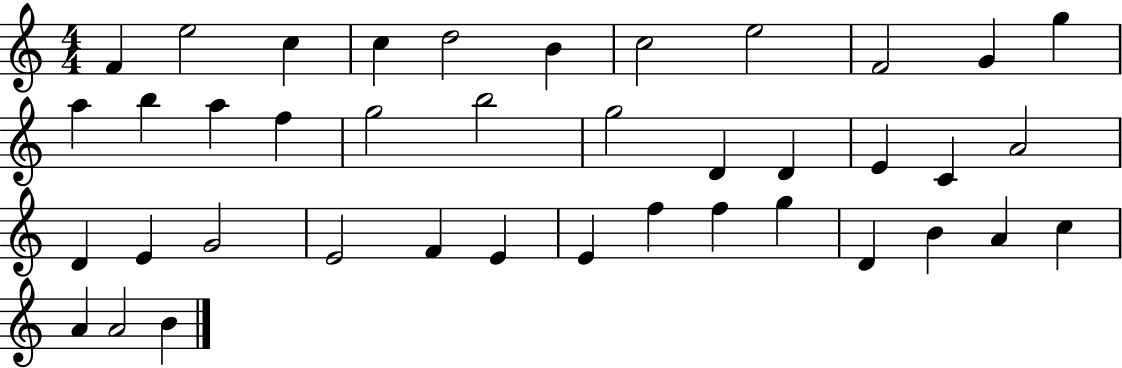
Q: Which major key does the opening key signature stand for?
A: C major